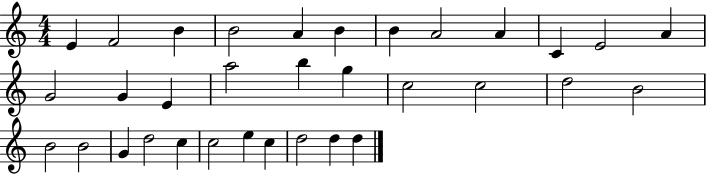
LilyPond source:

{
  \clef treble
  \numericTimeSignature
  \time 4/4
  \key c \major
  e'4 f'2 b'4 | b'2 a'4 b'4 | b'4 a'2 a'4 | c'4 e'2 a'4 | \break g'2 g'4 e'4 | a''2 b''4 g''4 | c''2 c''2 | d''2 b'2 | \break b'2 b'2 | g'4 d''2 c''4 | c''2 e''4 c''4 | d''2 d''4 d''4 | \break \bar "|."
}